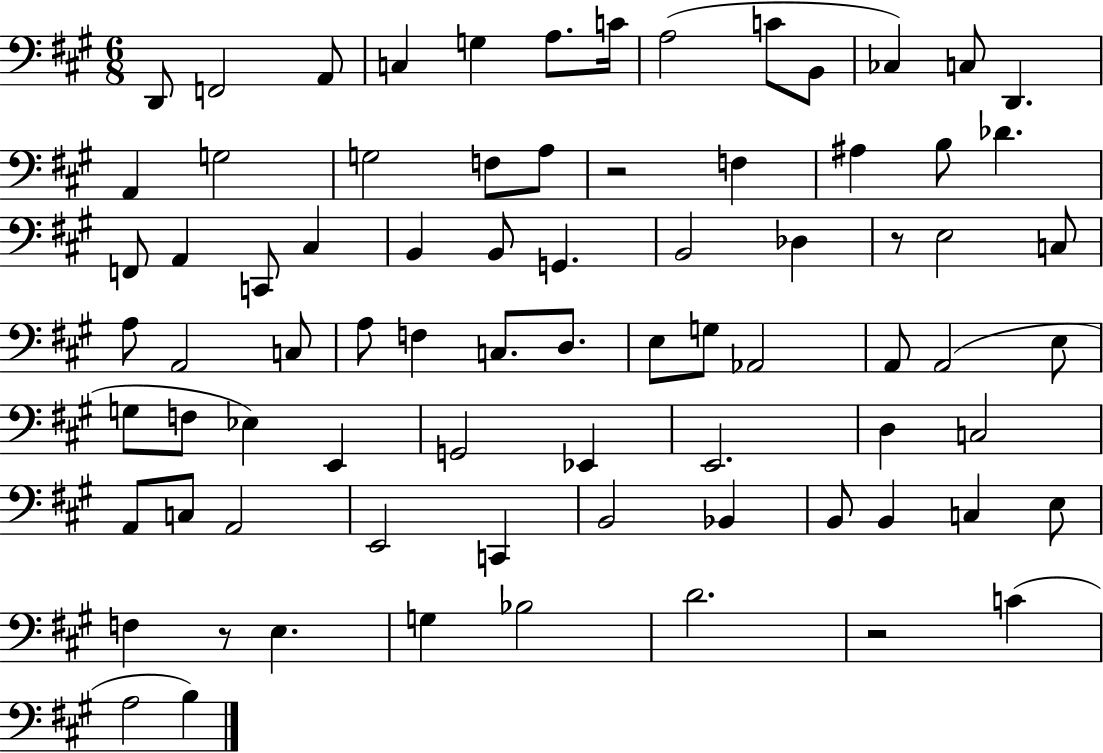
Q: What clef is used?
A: bass